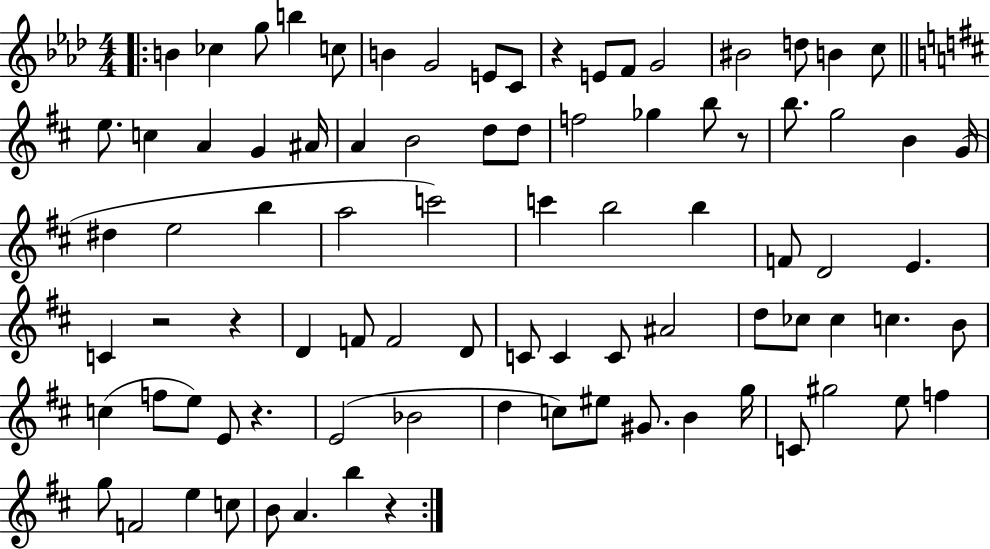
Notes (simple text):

B4/q Cb5/q G5/e B5/q C5/e B4/q G4/h E4/e C4/e R/q E4/e F4/e G4/h B#4/h D5/e B4/q C5/e E5/e. C5/q A4/q G4/q A#4/s A4/q B4/h D5/e D5/e F5/h Gb5/q B5/e R/e B5/e. G5/h B4/q G4/s D#5/q E5/h B5/q A5/h C6/h C6/q B5/h B5/q F4/e D4/h E4/q. C4/q R/h R/q D4/q F4/e F4/h D4/e C4/e C4/q C4/e A#4/h D5/e Cb5/e Cb5/q C5/q. B4/e C5/q F5/e E5/e E4/e R/q. E4/h Bb4/h D5/q C5/e E#5/e G#4/e. B4/q G5/s C4/e G#5/h E5/e F5/q G5/e F4/h E5/q C5/e B4/e A4/q. B5/q R/q